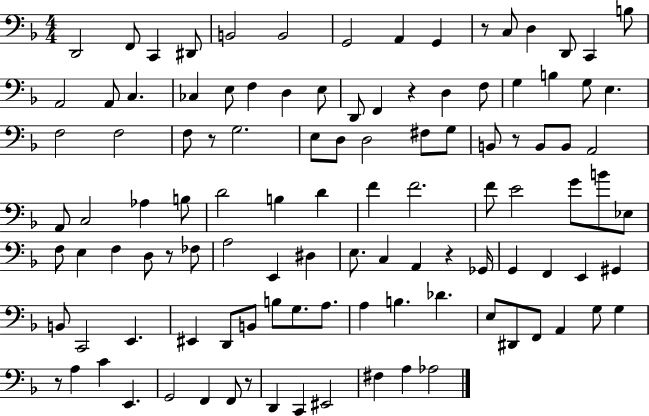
X:1
T:
M:4/4
L:1/8
K:F clef=bass
D,,4 F,, C,,2 ^D,, | =B,,4 =B,,4 | G,,4 A,,2 G,,2 | z C, D,2 D,, C,,2 =B, |
A,,4 A,, C,3 | _C,2 E, F,2 D,2 E, | D,, F,,2 z2 D,2 F, | G,2 =B,2 G, E,3 |
F,4 F,4 | F, z G,6 | E, D, D,4 ^F, G, | =B,, z =B,, =B,, A,,4 |
A,, C,4 _A,2 =B, | D4 =B,2 D2 | F2 F6 | F E4 G =B _E, |
F, E,2 F,2 D, z _F, | A,4 E,,2 ^D,2 | E,3/2 C,2 A,,2 z2 _G,,/2 | G,,2 F,,2 E,,2 ^G,,2 |
=B,, C,,4 E,,3 | ^E,,2 D,, =B,, =B, G,3/2 A,3/2 | A,2 =B,3 _D3 | E, ^D,, F,, A,,2 G, G,2 |
z A,2 C2 E,,3 | G,,4 F,,2 F,, z | D,,2 C,,2 ^E,,4 | ^F,2 A,2 _A,4 |]